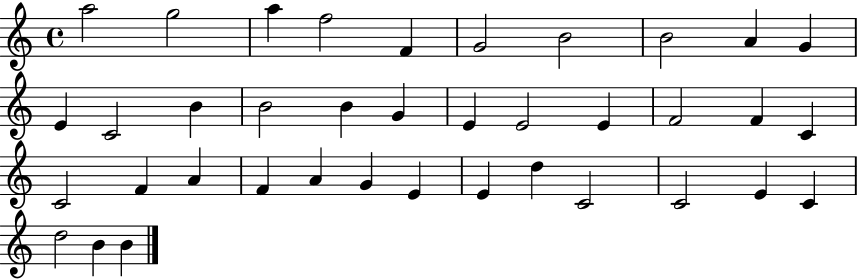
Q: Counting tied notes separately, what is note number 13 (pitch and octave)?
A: B4